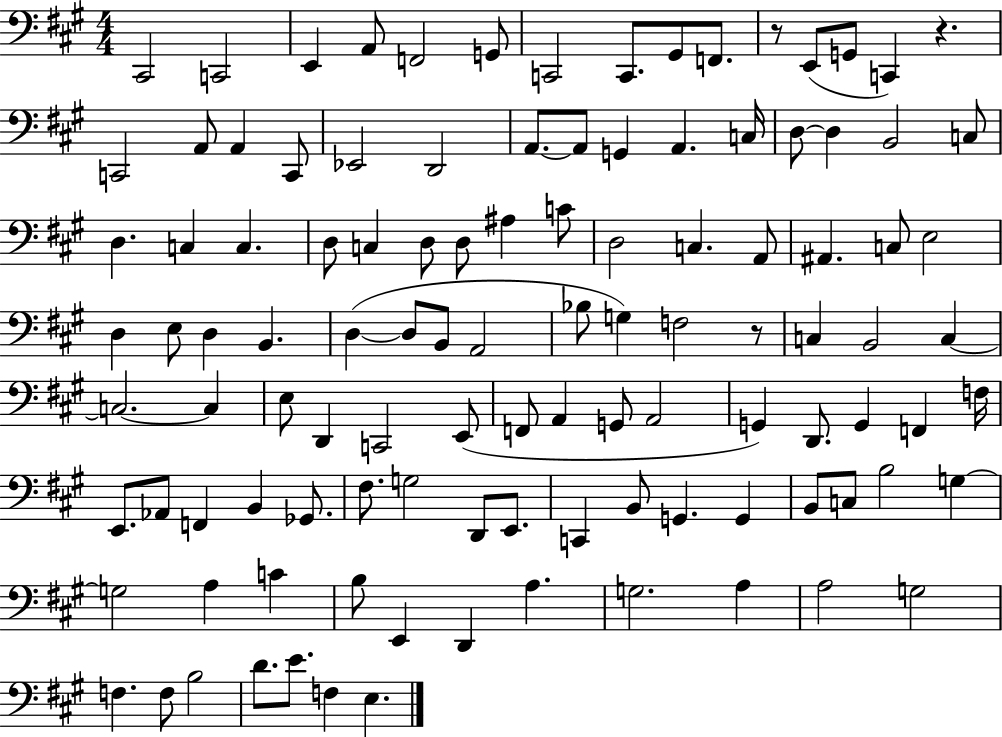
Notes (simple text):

C#2/h C2/h E2/q A2/e F2/h G2/e C2/h C2/e. G#2/e F2/e. R/e E2/e G2/e C2/q R/q. C2/h A2/e A2/q C2/e Eb2/h D2/h A2/e. A2/e G2/q A2/q. C3/s D3/e D3/q B2/h C3/e D3/q. C3/q C3/q. D3/e C3/q D3/e D3/e A#3/q C4/e D3/h C3/q. A2/e A#2/q. C3/e E3/h D3/q E3/e D3/q B2/q. D3/q D3/e B2/e A2/h Bb3/e G3/q F3/h R/e C3/q B2/h C3/q C3/h. C3/q E3/e D2/q C2/h E2/e F2/e A2/q G2/e A2/h G2/q D2/e. G2/q F2/q F3/s E2/e. Ab2/e F2/q B2/q Gb2/e. F#3/e. G3/h D2/e E2/e. C2/q B2/e G2/q. G2/q B2/e C3/e B3/h G3/q G3/h A3/q C4/q B3/e E2/q D2/q A3/q. G3/h. A3/q A3/h G3/h F3/q. F3/e B3/h D4/e. E4/e. F3/q E3/q.